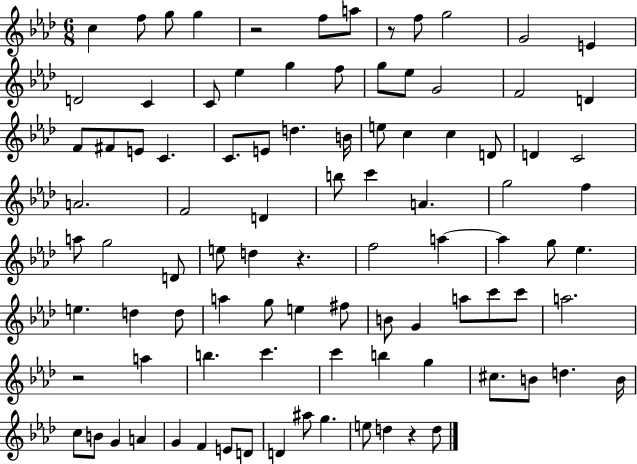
{
  \clef treble
  \numericTimeSignature
  \time 6/8
  \key aes \major
  c''4 f''8 g''8 g''4 | r2 f''8 a''8 | r8 f''8 g''2 | g'2 e'4 | \break d'2 c'4 | c'8 ees''4 g''4 f''8 | g''8 ees''8 g'2 | f'2 d'4 | \break f'8 fis'8 e'8 c'4. | c'8. e'8 d''4. b'16 | e''8 c''4 c''4 d'8 | d'4 c'2 | \break a'2. | f'2 d'4 | b''8 c'''4 a'4. | g''2 f''4 | \break a''8 g''2 d'8 | e''8 d''4 r4. | f''2 a''4~ | a''4 g''8 ees''4. | \break e''4. d''4 d''8 | a''4 g''8 e''4 fis''8 | b'8 g'4 a''8 c'''8 c'''8 | a''2. | \break r2 a''4 | b''4. c'''4. | c'''4 b''4 g''4 | cis''8. b'8 d''4. b'16 | \break c''8 b'8 g'4 a'4 | g'4 f'4 e'8 d'8 | d'4 ais''8 g''4. | e''8 d''4 r4 d''8 | \break \bar "|."
}